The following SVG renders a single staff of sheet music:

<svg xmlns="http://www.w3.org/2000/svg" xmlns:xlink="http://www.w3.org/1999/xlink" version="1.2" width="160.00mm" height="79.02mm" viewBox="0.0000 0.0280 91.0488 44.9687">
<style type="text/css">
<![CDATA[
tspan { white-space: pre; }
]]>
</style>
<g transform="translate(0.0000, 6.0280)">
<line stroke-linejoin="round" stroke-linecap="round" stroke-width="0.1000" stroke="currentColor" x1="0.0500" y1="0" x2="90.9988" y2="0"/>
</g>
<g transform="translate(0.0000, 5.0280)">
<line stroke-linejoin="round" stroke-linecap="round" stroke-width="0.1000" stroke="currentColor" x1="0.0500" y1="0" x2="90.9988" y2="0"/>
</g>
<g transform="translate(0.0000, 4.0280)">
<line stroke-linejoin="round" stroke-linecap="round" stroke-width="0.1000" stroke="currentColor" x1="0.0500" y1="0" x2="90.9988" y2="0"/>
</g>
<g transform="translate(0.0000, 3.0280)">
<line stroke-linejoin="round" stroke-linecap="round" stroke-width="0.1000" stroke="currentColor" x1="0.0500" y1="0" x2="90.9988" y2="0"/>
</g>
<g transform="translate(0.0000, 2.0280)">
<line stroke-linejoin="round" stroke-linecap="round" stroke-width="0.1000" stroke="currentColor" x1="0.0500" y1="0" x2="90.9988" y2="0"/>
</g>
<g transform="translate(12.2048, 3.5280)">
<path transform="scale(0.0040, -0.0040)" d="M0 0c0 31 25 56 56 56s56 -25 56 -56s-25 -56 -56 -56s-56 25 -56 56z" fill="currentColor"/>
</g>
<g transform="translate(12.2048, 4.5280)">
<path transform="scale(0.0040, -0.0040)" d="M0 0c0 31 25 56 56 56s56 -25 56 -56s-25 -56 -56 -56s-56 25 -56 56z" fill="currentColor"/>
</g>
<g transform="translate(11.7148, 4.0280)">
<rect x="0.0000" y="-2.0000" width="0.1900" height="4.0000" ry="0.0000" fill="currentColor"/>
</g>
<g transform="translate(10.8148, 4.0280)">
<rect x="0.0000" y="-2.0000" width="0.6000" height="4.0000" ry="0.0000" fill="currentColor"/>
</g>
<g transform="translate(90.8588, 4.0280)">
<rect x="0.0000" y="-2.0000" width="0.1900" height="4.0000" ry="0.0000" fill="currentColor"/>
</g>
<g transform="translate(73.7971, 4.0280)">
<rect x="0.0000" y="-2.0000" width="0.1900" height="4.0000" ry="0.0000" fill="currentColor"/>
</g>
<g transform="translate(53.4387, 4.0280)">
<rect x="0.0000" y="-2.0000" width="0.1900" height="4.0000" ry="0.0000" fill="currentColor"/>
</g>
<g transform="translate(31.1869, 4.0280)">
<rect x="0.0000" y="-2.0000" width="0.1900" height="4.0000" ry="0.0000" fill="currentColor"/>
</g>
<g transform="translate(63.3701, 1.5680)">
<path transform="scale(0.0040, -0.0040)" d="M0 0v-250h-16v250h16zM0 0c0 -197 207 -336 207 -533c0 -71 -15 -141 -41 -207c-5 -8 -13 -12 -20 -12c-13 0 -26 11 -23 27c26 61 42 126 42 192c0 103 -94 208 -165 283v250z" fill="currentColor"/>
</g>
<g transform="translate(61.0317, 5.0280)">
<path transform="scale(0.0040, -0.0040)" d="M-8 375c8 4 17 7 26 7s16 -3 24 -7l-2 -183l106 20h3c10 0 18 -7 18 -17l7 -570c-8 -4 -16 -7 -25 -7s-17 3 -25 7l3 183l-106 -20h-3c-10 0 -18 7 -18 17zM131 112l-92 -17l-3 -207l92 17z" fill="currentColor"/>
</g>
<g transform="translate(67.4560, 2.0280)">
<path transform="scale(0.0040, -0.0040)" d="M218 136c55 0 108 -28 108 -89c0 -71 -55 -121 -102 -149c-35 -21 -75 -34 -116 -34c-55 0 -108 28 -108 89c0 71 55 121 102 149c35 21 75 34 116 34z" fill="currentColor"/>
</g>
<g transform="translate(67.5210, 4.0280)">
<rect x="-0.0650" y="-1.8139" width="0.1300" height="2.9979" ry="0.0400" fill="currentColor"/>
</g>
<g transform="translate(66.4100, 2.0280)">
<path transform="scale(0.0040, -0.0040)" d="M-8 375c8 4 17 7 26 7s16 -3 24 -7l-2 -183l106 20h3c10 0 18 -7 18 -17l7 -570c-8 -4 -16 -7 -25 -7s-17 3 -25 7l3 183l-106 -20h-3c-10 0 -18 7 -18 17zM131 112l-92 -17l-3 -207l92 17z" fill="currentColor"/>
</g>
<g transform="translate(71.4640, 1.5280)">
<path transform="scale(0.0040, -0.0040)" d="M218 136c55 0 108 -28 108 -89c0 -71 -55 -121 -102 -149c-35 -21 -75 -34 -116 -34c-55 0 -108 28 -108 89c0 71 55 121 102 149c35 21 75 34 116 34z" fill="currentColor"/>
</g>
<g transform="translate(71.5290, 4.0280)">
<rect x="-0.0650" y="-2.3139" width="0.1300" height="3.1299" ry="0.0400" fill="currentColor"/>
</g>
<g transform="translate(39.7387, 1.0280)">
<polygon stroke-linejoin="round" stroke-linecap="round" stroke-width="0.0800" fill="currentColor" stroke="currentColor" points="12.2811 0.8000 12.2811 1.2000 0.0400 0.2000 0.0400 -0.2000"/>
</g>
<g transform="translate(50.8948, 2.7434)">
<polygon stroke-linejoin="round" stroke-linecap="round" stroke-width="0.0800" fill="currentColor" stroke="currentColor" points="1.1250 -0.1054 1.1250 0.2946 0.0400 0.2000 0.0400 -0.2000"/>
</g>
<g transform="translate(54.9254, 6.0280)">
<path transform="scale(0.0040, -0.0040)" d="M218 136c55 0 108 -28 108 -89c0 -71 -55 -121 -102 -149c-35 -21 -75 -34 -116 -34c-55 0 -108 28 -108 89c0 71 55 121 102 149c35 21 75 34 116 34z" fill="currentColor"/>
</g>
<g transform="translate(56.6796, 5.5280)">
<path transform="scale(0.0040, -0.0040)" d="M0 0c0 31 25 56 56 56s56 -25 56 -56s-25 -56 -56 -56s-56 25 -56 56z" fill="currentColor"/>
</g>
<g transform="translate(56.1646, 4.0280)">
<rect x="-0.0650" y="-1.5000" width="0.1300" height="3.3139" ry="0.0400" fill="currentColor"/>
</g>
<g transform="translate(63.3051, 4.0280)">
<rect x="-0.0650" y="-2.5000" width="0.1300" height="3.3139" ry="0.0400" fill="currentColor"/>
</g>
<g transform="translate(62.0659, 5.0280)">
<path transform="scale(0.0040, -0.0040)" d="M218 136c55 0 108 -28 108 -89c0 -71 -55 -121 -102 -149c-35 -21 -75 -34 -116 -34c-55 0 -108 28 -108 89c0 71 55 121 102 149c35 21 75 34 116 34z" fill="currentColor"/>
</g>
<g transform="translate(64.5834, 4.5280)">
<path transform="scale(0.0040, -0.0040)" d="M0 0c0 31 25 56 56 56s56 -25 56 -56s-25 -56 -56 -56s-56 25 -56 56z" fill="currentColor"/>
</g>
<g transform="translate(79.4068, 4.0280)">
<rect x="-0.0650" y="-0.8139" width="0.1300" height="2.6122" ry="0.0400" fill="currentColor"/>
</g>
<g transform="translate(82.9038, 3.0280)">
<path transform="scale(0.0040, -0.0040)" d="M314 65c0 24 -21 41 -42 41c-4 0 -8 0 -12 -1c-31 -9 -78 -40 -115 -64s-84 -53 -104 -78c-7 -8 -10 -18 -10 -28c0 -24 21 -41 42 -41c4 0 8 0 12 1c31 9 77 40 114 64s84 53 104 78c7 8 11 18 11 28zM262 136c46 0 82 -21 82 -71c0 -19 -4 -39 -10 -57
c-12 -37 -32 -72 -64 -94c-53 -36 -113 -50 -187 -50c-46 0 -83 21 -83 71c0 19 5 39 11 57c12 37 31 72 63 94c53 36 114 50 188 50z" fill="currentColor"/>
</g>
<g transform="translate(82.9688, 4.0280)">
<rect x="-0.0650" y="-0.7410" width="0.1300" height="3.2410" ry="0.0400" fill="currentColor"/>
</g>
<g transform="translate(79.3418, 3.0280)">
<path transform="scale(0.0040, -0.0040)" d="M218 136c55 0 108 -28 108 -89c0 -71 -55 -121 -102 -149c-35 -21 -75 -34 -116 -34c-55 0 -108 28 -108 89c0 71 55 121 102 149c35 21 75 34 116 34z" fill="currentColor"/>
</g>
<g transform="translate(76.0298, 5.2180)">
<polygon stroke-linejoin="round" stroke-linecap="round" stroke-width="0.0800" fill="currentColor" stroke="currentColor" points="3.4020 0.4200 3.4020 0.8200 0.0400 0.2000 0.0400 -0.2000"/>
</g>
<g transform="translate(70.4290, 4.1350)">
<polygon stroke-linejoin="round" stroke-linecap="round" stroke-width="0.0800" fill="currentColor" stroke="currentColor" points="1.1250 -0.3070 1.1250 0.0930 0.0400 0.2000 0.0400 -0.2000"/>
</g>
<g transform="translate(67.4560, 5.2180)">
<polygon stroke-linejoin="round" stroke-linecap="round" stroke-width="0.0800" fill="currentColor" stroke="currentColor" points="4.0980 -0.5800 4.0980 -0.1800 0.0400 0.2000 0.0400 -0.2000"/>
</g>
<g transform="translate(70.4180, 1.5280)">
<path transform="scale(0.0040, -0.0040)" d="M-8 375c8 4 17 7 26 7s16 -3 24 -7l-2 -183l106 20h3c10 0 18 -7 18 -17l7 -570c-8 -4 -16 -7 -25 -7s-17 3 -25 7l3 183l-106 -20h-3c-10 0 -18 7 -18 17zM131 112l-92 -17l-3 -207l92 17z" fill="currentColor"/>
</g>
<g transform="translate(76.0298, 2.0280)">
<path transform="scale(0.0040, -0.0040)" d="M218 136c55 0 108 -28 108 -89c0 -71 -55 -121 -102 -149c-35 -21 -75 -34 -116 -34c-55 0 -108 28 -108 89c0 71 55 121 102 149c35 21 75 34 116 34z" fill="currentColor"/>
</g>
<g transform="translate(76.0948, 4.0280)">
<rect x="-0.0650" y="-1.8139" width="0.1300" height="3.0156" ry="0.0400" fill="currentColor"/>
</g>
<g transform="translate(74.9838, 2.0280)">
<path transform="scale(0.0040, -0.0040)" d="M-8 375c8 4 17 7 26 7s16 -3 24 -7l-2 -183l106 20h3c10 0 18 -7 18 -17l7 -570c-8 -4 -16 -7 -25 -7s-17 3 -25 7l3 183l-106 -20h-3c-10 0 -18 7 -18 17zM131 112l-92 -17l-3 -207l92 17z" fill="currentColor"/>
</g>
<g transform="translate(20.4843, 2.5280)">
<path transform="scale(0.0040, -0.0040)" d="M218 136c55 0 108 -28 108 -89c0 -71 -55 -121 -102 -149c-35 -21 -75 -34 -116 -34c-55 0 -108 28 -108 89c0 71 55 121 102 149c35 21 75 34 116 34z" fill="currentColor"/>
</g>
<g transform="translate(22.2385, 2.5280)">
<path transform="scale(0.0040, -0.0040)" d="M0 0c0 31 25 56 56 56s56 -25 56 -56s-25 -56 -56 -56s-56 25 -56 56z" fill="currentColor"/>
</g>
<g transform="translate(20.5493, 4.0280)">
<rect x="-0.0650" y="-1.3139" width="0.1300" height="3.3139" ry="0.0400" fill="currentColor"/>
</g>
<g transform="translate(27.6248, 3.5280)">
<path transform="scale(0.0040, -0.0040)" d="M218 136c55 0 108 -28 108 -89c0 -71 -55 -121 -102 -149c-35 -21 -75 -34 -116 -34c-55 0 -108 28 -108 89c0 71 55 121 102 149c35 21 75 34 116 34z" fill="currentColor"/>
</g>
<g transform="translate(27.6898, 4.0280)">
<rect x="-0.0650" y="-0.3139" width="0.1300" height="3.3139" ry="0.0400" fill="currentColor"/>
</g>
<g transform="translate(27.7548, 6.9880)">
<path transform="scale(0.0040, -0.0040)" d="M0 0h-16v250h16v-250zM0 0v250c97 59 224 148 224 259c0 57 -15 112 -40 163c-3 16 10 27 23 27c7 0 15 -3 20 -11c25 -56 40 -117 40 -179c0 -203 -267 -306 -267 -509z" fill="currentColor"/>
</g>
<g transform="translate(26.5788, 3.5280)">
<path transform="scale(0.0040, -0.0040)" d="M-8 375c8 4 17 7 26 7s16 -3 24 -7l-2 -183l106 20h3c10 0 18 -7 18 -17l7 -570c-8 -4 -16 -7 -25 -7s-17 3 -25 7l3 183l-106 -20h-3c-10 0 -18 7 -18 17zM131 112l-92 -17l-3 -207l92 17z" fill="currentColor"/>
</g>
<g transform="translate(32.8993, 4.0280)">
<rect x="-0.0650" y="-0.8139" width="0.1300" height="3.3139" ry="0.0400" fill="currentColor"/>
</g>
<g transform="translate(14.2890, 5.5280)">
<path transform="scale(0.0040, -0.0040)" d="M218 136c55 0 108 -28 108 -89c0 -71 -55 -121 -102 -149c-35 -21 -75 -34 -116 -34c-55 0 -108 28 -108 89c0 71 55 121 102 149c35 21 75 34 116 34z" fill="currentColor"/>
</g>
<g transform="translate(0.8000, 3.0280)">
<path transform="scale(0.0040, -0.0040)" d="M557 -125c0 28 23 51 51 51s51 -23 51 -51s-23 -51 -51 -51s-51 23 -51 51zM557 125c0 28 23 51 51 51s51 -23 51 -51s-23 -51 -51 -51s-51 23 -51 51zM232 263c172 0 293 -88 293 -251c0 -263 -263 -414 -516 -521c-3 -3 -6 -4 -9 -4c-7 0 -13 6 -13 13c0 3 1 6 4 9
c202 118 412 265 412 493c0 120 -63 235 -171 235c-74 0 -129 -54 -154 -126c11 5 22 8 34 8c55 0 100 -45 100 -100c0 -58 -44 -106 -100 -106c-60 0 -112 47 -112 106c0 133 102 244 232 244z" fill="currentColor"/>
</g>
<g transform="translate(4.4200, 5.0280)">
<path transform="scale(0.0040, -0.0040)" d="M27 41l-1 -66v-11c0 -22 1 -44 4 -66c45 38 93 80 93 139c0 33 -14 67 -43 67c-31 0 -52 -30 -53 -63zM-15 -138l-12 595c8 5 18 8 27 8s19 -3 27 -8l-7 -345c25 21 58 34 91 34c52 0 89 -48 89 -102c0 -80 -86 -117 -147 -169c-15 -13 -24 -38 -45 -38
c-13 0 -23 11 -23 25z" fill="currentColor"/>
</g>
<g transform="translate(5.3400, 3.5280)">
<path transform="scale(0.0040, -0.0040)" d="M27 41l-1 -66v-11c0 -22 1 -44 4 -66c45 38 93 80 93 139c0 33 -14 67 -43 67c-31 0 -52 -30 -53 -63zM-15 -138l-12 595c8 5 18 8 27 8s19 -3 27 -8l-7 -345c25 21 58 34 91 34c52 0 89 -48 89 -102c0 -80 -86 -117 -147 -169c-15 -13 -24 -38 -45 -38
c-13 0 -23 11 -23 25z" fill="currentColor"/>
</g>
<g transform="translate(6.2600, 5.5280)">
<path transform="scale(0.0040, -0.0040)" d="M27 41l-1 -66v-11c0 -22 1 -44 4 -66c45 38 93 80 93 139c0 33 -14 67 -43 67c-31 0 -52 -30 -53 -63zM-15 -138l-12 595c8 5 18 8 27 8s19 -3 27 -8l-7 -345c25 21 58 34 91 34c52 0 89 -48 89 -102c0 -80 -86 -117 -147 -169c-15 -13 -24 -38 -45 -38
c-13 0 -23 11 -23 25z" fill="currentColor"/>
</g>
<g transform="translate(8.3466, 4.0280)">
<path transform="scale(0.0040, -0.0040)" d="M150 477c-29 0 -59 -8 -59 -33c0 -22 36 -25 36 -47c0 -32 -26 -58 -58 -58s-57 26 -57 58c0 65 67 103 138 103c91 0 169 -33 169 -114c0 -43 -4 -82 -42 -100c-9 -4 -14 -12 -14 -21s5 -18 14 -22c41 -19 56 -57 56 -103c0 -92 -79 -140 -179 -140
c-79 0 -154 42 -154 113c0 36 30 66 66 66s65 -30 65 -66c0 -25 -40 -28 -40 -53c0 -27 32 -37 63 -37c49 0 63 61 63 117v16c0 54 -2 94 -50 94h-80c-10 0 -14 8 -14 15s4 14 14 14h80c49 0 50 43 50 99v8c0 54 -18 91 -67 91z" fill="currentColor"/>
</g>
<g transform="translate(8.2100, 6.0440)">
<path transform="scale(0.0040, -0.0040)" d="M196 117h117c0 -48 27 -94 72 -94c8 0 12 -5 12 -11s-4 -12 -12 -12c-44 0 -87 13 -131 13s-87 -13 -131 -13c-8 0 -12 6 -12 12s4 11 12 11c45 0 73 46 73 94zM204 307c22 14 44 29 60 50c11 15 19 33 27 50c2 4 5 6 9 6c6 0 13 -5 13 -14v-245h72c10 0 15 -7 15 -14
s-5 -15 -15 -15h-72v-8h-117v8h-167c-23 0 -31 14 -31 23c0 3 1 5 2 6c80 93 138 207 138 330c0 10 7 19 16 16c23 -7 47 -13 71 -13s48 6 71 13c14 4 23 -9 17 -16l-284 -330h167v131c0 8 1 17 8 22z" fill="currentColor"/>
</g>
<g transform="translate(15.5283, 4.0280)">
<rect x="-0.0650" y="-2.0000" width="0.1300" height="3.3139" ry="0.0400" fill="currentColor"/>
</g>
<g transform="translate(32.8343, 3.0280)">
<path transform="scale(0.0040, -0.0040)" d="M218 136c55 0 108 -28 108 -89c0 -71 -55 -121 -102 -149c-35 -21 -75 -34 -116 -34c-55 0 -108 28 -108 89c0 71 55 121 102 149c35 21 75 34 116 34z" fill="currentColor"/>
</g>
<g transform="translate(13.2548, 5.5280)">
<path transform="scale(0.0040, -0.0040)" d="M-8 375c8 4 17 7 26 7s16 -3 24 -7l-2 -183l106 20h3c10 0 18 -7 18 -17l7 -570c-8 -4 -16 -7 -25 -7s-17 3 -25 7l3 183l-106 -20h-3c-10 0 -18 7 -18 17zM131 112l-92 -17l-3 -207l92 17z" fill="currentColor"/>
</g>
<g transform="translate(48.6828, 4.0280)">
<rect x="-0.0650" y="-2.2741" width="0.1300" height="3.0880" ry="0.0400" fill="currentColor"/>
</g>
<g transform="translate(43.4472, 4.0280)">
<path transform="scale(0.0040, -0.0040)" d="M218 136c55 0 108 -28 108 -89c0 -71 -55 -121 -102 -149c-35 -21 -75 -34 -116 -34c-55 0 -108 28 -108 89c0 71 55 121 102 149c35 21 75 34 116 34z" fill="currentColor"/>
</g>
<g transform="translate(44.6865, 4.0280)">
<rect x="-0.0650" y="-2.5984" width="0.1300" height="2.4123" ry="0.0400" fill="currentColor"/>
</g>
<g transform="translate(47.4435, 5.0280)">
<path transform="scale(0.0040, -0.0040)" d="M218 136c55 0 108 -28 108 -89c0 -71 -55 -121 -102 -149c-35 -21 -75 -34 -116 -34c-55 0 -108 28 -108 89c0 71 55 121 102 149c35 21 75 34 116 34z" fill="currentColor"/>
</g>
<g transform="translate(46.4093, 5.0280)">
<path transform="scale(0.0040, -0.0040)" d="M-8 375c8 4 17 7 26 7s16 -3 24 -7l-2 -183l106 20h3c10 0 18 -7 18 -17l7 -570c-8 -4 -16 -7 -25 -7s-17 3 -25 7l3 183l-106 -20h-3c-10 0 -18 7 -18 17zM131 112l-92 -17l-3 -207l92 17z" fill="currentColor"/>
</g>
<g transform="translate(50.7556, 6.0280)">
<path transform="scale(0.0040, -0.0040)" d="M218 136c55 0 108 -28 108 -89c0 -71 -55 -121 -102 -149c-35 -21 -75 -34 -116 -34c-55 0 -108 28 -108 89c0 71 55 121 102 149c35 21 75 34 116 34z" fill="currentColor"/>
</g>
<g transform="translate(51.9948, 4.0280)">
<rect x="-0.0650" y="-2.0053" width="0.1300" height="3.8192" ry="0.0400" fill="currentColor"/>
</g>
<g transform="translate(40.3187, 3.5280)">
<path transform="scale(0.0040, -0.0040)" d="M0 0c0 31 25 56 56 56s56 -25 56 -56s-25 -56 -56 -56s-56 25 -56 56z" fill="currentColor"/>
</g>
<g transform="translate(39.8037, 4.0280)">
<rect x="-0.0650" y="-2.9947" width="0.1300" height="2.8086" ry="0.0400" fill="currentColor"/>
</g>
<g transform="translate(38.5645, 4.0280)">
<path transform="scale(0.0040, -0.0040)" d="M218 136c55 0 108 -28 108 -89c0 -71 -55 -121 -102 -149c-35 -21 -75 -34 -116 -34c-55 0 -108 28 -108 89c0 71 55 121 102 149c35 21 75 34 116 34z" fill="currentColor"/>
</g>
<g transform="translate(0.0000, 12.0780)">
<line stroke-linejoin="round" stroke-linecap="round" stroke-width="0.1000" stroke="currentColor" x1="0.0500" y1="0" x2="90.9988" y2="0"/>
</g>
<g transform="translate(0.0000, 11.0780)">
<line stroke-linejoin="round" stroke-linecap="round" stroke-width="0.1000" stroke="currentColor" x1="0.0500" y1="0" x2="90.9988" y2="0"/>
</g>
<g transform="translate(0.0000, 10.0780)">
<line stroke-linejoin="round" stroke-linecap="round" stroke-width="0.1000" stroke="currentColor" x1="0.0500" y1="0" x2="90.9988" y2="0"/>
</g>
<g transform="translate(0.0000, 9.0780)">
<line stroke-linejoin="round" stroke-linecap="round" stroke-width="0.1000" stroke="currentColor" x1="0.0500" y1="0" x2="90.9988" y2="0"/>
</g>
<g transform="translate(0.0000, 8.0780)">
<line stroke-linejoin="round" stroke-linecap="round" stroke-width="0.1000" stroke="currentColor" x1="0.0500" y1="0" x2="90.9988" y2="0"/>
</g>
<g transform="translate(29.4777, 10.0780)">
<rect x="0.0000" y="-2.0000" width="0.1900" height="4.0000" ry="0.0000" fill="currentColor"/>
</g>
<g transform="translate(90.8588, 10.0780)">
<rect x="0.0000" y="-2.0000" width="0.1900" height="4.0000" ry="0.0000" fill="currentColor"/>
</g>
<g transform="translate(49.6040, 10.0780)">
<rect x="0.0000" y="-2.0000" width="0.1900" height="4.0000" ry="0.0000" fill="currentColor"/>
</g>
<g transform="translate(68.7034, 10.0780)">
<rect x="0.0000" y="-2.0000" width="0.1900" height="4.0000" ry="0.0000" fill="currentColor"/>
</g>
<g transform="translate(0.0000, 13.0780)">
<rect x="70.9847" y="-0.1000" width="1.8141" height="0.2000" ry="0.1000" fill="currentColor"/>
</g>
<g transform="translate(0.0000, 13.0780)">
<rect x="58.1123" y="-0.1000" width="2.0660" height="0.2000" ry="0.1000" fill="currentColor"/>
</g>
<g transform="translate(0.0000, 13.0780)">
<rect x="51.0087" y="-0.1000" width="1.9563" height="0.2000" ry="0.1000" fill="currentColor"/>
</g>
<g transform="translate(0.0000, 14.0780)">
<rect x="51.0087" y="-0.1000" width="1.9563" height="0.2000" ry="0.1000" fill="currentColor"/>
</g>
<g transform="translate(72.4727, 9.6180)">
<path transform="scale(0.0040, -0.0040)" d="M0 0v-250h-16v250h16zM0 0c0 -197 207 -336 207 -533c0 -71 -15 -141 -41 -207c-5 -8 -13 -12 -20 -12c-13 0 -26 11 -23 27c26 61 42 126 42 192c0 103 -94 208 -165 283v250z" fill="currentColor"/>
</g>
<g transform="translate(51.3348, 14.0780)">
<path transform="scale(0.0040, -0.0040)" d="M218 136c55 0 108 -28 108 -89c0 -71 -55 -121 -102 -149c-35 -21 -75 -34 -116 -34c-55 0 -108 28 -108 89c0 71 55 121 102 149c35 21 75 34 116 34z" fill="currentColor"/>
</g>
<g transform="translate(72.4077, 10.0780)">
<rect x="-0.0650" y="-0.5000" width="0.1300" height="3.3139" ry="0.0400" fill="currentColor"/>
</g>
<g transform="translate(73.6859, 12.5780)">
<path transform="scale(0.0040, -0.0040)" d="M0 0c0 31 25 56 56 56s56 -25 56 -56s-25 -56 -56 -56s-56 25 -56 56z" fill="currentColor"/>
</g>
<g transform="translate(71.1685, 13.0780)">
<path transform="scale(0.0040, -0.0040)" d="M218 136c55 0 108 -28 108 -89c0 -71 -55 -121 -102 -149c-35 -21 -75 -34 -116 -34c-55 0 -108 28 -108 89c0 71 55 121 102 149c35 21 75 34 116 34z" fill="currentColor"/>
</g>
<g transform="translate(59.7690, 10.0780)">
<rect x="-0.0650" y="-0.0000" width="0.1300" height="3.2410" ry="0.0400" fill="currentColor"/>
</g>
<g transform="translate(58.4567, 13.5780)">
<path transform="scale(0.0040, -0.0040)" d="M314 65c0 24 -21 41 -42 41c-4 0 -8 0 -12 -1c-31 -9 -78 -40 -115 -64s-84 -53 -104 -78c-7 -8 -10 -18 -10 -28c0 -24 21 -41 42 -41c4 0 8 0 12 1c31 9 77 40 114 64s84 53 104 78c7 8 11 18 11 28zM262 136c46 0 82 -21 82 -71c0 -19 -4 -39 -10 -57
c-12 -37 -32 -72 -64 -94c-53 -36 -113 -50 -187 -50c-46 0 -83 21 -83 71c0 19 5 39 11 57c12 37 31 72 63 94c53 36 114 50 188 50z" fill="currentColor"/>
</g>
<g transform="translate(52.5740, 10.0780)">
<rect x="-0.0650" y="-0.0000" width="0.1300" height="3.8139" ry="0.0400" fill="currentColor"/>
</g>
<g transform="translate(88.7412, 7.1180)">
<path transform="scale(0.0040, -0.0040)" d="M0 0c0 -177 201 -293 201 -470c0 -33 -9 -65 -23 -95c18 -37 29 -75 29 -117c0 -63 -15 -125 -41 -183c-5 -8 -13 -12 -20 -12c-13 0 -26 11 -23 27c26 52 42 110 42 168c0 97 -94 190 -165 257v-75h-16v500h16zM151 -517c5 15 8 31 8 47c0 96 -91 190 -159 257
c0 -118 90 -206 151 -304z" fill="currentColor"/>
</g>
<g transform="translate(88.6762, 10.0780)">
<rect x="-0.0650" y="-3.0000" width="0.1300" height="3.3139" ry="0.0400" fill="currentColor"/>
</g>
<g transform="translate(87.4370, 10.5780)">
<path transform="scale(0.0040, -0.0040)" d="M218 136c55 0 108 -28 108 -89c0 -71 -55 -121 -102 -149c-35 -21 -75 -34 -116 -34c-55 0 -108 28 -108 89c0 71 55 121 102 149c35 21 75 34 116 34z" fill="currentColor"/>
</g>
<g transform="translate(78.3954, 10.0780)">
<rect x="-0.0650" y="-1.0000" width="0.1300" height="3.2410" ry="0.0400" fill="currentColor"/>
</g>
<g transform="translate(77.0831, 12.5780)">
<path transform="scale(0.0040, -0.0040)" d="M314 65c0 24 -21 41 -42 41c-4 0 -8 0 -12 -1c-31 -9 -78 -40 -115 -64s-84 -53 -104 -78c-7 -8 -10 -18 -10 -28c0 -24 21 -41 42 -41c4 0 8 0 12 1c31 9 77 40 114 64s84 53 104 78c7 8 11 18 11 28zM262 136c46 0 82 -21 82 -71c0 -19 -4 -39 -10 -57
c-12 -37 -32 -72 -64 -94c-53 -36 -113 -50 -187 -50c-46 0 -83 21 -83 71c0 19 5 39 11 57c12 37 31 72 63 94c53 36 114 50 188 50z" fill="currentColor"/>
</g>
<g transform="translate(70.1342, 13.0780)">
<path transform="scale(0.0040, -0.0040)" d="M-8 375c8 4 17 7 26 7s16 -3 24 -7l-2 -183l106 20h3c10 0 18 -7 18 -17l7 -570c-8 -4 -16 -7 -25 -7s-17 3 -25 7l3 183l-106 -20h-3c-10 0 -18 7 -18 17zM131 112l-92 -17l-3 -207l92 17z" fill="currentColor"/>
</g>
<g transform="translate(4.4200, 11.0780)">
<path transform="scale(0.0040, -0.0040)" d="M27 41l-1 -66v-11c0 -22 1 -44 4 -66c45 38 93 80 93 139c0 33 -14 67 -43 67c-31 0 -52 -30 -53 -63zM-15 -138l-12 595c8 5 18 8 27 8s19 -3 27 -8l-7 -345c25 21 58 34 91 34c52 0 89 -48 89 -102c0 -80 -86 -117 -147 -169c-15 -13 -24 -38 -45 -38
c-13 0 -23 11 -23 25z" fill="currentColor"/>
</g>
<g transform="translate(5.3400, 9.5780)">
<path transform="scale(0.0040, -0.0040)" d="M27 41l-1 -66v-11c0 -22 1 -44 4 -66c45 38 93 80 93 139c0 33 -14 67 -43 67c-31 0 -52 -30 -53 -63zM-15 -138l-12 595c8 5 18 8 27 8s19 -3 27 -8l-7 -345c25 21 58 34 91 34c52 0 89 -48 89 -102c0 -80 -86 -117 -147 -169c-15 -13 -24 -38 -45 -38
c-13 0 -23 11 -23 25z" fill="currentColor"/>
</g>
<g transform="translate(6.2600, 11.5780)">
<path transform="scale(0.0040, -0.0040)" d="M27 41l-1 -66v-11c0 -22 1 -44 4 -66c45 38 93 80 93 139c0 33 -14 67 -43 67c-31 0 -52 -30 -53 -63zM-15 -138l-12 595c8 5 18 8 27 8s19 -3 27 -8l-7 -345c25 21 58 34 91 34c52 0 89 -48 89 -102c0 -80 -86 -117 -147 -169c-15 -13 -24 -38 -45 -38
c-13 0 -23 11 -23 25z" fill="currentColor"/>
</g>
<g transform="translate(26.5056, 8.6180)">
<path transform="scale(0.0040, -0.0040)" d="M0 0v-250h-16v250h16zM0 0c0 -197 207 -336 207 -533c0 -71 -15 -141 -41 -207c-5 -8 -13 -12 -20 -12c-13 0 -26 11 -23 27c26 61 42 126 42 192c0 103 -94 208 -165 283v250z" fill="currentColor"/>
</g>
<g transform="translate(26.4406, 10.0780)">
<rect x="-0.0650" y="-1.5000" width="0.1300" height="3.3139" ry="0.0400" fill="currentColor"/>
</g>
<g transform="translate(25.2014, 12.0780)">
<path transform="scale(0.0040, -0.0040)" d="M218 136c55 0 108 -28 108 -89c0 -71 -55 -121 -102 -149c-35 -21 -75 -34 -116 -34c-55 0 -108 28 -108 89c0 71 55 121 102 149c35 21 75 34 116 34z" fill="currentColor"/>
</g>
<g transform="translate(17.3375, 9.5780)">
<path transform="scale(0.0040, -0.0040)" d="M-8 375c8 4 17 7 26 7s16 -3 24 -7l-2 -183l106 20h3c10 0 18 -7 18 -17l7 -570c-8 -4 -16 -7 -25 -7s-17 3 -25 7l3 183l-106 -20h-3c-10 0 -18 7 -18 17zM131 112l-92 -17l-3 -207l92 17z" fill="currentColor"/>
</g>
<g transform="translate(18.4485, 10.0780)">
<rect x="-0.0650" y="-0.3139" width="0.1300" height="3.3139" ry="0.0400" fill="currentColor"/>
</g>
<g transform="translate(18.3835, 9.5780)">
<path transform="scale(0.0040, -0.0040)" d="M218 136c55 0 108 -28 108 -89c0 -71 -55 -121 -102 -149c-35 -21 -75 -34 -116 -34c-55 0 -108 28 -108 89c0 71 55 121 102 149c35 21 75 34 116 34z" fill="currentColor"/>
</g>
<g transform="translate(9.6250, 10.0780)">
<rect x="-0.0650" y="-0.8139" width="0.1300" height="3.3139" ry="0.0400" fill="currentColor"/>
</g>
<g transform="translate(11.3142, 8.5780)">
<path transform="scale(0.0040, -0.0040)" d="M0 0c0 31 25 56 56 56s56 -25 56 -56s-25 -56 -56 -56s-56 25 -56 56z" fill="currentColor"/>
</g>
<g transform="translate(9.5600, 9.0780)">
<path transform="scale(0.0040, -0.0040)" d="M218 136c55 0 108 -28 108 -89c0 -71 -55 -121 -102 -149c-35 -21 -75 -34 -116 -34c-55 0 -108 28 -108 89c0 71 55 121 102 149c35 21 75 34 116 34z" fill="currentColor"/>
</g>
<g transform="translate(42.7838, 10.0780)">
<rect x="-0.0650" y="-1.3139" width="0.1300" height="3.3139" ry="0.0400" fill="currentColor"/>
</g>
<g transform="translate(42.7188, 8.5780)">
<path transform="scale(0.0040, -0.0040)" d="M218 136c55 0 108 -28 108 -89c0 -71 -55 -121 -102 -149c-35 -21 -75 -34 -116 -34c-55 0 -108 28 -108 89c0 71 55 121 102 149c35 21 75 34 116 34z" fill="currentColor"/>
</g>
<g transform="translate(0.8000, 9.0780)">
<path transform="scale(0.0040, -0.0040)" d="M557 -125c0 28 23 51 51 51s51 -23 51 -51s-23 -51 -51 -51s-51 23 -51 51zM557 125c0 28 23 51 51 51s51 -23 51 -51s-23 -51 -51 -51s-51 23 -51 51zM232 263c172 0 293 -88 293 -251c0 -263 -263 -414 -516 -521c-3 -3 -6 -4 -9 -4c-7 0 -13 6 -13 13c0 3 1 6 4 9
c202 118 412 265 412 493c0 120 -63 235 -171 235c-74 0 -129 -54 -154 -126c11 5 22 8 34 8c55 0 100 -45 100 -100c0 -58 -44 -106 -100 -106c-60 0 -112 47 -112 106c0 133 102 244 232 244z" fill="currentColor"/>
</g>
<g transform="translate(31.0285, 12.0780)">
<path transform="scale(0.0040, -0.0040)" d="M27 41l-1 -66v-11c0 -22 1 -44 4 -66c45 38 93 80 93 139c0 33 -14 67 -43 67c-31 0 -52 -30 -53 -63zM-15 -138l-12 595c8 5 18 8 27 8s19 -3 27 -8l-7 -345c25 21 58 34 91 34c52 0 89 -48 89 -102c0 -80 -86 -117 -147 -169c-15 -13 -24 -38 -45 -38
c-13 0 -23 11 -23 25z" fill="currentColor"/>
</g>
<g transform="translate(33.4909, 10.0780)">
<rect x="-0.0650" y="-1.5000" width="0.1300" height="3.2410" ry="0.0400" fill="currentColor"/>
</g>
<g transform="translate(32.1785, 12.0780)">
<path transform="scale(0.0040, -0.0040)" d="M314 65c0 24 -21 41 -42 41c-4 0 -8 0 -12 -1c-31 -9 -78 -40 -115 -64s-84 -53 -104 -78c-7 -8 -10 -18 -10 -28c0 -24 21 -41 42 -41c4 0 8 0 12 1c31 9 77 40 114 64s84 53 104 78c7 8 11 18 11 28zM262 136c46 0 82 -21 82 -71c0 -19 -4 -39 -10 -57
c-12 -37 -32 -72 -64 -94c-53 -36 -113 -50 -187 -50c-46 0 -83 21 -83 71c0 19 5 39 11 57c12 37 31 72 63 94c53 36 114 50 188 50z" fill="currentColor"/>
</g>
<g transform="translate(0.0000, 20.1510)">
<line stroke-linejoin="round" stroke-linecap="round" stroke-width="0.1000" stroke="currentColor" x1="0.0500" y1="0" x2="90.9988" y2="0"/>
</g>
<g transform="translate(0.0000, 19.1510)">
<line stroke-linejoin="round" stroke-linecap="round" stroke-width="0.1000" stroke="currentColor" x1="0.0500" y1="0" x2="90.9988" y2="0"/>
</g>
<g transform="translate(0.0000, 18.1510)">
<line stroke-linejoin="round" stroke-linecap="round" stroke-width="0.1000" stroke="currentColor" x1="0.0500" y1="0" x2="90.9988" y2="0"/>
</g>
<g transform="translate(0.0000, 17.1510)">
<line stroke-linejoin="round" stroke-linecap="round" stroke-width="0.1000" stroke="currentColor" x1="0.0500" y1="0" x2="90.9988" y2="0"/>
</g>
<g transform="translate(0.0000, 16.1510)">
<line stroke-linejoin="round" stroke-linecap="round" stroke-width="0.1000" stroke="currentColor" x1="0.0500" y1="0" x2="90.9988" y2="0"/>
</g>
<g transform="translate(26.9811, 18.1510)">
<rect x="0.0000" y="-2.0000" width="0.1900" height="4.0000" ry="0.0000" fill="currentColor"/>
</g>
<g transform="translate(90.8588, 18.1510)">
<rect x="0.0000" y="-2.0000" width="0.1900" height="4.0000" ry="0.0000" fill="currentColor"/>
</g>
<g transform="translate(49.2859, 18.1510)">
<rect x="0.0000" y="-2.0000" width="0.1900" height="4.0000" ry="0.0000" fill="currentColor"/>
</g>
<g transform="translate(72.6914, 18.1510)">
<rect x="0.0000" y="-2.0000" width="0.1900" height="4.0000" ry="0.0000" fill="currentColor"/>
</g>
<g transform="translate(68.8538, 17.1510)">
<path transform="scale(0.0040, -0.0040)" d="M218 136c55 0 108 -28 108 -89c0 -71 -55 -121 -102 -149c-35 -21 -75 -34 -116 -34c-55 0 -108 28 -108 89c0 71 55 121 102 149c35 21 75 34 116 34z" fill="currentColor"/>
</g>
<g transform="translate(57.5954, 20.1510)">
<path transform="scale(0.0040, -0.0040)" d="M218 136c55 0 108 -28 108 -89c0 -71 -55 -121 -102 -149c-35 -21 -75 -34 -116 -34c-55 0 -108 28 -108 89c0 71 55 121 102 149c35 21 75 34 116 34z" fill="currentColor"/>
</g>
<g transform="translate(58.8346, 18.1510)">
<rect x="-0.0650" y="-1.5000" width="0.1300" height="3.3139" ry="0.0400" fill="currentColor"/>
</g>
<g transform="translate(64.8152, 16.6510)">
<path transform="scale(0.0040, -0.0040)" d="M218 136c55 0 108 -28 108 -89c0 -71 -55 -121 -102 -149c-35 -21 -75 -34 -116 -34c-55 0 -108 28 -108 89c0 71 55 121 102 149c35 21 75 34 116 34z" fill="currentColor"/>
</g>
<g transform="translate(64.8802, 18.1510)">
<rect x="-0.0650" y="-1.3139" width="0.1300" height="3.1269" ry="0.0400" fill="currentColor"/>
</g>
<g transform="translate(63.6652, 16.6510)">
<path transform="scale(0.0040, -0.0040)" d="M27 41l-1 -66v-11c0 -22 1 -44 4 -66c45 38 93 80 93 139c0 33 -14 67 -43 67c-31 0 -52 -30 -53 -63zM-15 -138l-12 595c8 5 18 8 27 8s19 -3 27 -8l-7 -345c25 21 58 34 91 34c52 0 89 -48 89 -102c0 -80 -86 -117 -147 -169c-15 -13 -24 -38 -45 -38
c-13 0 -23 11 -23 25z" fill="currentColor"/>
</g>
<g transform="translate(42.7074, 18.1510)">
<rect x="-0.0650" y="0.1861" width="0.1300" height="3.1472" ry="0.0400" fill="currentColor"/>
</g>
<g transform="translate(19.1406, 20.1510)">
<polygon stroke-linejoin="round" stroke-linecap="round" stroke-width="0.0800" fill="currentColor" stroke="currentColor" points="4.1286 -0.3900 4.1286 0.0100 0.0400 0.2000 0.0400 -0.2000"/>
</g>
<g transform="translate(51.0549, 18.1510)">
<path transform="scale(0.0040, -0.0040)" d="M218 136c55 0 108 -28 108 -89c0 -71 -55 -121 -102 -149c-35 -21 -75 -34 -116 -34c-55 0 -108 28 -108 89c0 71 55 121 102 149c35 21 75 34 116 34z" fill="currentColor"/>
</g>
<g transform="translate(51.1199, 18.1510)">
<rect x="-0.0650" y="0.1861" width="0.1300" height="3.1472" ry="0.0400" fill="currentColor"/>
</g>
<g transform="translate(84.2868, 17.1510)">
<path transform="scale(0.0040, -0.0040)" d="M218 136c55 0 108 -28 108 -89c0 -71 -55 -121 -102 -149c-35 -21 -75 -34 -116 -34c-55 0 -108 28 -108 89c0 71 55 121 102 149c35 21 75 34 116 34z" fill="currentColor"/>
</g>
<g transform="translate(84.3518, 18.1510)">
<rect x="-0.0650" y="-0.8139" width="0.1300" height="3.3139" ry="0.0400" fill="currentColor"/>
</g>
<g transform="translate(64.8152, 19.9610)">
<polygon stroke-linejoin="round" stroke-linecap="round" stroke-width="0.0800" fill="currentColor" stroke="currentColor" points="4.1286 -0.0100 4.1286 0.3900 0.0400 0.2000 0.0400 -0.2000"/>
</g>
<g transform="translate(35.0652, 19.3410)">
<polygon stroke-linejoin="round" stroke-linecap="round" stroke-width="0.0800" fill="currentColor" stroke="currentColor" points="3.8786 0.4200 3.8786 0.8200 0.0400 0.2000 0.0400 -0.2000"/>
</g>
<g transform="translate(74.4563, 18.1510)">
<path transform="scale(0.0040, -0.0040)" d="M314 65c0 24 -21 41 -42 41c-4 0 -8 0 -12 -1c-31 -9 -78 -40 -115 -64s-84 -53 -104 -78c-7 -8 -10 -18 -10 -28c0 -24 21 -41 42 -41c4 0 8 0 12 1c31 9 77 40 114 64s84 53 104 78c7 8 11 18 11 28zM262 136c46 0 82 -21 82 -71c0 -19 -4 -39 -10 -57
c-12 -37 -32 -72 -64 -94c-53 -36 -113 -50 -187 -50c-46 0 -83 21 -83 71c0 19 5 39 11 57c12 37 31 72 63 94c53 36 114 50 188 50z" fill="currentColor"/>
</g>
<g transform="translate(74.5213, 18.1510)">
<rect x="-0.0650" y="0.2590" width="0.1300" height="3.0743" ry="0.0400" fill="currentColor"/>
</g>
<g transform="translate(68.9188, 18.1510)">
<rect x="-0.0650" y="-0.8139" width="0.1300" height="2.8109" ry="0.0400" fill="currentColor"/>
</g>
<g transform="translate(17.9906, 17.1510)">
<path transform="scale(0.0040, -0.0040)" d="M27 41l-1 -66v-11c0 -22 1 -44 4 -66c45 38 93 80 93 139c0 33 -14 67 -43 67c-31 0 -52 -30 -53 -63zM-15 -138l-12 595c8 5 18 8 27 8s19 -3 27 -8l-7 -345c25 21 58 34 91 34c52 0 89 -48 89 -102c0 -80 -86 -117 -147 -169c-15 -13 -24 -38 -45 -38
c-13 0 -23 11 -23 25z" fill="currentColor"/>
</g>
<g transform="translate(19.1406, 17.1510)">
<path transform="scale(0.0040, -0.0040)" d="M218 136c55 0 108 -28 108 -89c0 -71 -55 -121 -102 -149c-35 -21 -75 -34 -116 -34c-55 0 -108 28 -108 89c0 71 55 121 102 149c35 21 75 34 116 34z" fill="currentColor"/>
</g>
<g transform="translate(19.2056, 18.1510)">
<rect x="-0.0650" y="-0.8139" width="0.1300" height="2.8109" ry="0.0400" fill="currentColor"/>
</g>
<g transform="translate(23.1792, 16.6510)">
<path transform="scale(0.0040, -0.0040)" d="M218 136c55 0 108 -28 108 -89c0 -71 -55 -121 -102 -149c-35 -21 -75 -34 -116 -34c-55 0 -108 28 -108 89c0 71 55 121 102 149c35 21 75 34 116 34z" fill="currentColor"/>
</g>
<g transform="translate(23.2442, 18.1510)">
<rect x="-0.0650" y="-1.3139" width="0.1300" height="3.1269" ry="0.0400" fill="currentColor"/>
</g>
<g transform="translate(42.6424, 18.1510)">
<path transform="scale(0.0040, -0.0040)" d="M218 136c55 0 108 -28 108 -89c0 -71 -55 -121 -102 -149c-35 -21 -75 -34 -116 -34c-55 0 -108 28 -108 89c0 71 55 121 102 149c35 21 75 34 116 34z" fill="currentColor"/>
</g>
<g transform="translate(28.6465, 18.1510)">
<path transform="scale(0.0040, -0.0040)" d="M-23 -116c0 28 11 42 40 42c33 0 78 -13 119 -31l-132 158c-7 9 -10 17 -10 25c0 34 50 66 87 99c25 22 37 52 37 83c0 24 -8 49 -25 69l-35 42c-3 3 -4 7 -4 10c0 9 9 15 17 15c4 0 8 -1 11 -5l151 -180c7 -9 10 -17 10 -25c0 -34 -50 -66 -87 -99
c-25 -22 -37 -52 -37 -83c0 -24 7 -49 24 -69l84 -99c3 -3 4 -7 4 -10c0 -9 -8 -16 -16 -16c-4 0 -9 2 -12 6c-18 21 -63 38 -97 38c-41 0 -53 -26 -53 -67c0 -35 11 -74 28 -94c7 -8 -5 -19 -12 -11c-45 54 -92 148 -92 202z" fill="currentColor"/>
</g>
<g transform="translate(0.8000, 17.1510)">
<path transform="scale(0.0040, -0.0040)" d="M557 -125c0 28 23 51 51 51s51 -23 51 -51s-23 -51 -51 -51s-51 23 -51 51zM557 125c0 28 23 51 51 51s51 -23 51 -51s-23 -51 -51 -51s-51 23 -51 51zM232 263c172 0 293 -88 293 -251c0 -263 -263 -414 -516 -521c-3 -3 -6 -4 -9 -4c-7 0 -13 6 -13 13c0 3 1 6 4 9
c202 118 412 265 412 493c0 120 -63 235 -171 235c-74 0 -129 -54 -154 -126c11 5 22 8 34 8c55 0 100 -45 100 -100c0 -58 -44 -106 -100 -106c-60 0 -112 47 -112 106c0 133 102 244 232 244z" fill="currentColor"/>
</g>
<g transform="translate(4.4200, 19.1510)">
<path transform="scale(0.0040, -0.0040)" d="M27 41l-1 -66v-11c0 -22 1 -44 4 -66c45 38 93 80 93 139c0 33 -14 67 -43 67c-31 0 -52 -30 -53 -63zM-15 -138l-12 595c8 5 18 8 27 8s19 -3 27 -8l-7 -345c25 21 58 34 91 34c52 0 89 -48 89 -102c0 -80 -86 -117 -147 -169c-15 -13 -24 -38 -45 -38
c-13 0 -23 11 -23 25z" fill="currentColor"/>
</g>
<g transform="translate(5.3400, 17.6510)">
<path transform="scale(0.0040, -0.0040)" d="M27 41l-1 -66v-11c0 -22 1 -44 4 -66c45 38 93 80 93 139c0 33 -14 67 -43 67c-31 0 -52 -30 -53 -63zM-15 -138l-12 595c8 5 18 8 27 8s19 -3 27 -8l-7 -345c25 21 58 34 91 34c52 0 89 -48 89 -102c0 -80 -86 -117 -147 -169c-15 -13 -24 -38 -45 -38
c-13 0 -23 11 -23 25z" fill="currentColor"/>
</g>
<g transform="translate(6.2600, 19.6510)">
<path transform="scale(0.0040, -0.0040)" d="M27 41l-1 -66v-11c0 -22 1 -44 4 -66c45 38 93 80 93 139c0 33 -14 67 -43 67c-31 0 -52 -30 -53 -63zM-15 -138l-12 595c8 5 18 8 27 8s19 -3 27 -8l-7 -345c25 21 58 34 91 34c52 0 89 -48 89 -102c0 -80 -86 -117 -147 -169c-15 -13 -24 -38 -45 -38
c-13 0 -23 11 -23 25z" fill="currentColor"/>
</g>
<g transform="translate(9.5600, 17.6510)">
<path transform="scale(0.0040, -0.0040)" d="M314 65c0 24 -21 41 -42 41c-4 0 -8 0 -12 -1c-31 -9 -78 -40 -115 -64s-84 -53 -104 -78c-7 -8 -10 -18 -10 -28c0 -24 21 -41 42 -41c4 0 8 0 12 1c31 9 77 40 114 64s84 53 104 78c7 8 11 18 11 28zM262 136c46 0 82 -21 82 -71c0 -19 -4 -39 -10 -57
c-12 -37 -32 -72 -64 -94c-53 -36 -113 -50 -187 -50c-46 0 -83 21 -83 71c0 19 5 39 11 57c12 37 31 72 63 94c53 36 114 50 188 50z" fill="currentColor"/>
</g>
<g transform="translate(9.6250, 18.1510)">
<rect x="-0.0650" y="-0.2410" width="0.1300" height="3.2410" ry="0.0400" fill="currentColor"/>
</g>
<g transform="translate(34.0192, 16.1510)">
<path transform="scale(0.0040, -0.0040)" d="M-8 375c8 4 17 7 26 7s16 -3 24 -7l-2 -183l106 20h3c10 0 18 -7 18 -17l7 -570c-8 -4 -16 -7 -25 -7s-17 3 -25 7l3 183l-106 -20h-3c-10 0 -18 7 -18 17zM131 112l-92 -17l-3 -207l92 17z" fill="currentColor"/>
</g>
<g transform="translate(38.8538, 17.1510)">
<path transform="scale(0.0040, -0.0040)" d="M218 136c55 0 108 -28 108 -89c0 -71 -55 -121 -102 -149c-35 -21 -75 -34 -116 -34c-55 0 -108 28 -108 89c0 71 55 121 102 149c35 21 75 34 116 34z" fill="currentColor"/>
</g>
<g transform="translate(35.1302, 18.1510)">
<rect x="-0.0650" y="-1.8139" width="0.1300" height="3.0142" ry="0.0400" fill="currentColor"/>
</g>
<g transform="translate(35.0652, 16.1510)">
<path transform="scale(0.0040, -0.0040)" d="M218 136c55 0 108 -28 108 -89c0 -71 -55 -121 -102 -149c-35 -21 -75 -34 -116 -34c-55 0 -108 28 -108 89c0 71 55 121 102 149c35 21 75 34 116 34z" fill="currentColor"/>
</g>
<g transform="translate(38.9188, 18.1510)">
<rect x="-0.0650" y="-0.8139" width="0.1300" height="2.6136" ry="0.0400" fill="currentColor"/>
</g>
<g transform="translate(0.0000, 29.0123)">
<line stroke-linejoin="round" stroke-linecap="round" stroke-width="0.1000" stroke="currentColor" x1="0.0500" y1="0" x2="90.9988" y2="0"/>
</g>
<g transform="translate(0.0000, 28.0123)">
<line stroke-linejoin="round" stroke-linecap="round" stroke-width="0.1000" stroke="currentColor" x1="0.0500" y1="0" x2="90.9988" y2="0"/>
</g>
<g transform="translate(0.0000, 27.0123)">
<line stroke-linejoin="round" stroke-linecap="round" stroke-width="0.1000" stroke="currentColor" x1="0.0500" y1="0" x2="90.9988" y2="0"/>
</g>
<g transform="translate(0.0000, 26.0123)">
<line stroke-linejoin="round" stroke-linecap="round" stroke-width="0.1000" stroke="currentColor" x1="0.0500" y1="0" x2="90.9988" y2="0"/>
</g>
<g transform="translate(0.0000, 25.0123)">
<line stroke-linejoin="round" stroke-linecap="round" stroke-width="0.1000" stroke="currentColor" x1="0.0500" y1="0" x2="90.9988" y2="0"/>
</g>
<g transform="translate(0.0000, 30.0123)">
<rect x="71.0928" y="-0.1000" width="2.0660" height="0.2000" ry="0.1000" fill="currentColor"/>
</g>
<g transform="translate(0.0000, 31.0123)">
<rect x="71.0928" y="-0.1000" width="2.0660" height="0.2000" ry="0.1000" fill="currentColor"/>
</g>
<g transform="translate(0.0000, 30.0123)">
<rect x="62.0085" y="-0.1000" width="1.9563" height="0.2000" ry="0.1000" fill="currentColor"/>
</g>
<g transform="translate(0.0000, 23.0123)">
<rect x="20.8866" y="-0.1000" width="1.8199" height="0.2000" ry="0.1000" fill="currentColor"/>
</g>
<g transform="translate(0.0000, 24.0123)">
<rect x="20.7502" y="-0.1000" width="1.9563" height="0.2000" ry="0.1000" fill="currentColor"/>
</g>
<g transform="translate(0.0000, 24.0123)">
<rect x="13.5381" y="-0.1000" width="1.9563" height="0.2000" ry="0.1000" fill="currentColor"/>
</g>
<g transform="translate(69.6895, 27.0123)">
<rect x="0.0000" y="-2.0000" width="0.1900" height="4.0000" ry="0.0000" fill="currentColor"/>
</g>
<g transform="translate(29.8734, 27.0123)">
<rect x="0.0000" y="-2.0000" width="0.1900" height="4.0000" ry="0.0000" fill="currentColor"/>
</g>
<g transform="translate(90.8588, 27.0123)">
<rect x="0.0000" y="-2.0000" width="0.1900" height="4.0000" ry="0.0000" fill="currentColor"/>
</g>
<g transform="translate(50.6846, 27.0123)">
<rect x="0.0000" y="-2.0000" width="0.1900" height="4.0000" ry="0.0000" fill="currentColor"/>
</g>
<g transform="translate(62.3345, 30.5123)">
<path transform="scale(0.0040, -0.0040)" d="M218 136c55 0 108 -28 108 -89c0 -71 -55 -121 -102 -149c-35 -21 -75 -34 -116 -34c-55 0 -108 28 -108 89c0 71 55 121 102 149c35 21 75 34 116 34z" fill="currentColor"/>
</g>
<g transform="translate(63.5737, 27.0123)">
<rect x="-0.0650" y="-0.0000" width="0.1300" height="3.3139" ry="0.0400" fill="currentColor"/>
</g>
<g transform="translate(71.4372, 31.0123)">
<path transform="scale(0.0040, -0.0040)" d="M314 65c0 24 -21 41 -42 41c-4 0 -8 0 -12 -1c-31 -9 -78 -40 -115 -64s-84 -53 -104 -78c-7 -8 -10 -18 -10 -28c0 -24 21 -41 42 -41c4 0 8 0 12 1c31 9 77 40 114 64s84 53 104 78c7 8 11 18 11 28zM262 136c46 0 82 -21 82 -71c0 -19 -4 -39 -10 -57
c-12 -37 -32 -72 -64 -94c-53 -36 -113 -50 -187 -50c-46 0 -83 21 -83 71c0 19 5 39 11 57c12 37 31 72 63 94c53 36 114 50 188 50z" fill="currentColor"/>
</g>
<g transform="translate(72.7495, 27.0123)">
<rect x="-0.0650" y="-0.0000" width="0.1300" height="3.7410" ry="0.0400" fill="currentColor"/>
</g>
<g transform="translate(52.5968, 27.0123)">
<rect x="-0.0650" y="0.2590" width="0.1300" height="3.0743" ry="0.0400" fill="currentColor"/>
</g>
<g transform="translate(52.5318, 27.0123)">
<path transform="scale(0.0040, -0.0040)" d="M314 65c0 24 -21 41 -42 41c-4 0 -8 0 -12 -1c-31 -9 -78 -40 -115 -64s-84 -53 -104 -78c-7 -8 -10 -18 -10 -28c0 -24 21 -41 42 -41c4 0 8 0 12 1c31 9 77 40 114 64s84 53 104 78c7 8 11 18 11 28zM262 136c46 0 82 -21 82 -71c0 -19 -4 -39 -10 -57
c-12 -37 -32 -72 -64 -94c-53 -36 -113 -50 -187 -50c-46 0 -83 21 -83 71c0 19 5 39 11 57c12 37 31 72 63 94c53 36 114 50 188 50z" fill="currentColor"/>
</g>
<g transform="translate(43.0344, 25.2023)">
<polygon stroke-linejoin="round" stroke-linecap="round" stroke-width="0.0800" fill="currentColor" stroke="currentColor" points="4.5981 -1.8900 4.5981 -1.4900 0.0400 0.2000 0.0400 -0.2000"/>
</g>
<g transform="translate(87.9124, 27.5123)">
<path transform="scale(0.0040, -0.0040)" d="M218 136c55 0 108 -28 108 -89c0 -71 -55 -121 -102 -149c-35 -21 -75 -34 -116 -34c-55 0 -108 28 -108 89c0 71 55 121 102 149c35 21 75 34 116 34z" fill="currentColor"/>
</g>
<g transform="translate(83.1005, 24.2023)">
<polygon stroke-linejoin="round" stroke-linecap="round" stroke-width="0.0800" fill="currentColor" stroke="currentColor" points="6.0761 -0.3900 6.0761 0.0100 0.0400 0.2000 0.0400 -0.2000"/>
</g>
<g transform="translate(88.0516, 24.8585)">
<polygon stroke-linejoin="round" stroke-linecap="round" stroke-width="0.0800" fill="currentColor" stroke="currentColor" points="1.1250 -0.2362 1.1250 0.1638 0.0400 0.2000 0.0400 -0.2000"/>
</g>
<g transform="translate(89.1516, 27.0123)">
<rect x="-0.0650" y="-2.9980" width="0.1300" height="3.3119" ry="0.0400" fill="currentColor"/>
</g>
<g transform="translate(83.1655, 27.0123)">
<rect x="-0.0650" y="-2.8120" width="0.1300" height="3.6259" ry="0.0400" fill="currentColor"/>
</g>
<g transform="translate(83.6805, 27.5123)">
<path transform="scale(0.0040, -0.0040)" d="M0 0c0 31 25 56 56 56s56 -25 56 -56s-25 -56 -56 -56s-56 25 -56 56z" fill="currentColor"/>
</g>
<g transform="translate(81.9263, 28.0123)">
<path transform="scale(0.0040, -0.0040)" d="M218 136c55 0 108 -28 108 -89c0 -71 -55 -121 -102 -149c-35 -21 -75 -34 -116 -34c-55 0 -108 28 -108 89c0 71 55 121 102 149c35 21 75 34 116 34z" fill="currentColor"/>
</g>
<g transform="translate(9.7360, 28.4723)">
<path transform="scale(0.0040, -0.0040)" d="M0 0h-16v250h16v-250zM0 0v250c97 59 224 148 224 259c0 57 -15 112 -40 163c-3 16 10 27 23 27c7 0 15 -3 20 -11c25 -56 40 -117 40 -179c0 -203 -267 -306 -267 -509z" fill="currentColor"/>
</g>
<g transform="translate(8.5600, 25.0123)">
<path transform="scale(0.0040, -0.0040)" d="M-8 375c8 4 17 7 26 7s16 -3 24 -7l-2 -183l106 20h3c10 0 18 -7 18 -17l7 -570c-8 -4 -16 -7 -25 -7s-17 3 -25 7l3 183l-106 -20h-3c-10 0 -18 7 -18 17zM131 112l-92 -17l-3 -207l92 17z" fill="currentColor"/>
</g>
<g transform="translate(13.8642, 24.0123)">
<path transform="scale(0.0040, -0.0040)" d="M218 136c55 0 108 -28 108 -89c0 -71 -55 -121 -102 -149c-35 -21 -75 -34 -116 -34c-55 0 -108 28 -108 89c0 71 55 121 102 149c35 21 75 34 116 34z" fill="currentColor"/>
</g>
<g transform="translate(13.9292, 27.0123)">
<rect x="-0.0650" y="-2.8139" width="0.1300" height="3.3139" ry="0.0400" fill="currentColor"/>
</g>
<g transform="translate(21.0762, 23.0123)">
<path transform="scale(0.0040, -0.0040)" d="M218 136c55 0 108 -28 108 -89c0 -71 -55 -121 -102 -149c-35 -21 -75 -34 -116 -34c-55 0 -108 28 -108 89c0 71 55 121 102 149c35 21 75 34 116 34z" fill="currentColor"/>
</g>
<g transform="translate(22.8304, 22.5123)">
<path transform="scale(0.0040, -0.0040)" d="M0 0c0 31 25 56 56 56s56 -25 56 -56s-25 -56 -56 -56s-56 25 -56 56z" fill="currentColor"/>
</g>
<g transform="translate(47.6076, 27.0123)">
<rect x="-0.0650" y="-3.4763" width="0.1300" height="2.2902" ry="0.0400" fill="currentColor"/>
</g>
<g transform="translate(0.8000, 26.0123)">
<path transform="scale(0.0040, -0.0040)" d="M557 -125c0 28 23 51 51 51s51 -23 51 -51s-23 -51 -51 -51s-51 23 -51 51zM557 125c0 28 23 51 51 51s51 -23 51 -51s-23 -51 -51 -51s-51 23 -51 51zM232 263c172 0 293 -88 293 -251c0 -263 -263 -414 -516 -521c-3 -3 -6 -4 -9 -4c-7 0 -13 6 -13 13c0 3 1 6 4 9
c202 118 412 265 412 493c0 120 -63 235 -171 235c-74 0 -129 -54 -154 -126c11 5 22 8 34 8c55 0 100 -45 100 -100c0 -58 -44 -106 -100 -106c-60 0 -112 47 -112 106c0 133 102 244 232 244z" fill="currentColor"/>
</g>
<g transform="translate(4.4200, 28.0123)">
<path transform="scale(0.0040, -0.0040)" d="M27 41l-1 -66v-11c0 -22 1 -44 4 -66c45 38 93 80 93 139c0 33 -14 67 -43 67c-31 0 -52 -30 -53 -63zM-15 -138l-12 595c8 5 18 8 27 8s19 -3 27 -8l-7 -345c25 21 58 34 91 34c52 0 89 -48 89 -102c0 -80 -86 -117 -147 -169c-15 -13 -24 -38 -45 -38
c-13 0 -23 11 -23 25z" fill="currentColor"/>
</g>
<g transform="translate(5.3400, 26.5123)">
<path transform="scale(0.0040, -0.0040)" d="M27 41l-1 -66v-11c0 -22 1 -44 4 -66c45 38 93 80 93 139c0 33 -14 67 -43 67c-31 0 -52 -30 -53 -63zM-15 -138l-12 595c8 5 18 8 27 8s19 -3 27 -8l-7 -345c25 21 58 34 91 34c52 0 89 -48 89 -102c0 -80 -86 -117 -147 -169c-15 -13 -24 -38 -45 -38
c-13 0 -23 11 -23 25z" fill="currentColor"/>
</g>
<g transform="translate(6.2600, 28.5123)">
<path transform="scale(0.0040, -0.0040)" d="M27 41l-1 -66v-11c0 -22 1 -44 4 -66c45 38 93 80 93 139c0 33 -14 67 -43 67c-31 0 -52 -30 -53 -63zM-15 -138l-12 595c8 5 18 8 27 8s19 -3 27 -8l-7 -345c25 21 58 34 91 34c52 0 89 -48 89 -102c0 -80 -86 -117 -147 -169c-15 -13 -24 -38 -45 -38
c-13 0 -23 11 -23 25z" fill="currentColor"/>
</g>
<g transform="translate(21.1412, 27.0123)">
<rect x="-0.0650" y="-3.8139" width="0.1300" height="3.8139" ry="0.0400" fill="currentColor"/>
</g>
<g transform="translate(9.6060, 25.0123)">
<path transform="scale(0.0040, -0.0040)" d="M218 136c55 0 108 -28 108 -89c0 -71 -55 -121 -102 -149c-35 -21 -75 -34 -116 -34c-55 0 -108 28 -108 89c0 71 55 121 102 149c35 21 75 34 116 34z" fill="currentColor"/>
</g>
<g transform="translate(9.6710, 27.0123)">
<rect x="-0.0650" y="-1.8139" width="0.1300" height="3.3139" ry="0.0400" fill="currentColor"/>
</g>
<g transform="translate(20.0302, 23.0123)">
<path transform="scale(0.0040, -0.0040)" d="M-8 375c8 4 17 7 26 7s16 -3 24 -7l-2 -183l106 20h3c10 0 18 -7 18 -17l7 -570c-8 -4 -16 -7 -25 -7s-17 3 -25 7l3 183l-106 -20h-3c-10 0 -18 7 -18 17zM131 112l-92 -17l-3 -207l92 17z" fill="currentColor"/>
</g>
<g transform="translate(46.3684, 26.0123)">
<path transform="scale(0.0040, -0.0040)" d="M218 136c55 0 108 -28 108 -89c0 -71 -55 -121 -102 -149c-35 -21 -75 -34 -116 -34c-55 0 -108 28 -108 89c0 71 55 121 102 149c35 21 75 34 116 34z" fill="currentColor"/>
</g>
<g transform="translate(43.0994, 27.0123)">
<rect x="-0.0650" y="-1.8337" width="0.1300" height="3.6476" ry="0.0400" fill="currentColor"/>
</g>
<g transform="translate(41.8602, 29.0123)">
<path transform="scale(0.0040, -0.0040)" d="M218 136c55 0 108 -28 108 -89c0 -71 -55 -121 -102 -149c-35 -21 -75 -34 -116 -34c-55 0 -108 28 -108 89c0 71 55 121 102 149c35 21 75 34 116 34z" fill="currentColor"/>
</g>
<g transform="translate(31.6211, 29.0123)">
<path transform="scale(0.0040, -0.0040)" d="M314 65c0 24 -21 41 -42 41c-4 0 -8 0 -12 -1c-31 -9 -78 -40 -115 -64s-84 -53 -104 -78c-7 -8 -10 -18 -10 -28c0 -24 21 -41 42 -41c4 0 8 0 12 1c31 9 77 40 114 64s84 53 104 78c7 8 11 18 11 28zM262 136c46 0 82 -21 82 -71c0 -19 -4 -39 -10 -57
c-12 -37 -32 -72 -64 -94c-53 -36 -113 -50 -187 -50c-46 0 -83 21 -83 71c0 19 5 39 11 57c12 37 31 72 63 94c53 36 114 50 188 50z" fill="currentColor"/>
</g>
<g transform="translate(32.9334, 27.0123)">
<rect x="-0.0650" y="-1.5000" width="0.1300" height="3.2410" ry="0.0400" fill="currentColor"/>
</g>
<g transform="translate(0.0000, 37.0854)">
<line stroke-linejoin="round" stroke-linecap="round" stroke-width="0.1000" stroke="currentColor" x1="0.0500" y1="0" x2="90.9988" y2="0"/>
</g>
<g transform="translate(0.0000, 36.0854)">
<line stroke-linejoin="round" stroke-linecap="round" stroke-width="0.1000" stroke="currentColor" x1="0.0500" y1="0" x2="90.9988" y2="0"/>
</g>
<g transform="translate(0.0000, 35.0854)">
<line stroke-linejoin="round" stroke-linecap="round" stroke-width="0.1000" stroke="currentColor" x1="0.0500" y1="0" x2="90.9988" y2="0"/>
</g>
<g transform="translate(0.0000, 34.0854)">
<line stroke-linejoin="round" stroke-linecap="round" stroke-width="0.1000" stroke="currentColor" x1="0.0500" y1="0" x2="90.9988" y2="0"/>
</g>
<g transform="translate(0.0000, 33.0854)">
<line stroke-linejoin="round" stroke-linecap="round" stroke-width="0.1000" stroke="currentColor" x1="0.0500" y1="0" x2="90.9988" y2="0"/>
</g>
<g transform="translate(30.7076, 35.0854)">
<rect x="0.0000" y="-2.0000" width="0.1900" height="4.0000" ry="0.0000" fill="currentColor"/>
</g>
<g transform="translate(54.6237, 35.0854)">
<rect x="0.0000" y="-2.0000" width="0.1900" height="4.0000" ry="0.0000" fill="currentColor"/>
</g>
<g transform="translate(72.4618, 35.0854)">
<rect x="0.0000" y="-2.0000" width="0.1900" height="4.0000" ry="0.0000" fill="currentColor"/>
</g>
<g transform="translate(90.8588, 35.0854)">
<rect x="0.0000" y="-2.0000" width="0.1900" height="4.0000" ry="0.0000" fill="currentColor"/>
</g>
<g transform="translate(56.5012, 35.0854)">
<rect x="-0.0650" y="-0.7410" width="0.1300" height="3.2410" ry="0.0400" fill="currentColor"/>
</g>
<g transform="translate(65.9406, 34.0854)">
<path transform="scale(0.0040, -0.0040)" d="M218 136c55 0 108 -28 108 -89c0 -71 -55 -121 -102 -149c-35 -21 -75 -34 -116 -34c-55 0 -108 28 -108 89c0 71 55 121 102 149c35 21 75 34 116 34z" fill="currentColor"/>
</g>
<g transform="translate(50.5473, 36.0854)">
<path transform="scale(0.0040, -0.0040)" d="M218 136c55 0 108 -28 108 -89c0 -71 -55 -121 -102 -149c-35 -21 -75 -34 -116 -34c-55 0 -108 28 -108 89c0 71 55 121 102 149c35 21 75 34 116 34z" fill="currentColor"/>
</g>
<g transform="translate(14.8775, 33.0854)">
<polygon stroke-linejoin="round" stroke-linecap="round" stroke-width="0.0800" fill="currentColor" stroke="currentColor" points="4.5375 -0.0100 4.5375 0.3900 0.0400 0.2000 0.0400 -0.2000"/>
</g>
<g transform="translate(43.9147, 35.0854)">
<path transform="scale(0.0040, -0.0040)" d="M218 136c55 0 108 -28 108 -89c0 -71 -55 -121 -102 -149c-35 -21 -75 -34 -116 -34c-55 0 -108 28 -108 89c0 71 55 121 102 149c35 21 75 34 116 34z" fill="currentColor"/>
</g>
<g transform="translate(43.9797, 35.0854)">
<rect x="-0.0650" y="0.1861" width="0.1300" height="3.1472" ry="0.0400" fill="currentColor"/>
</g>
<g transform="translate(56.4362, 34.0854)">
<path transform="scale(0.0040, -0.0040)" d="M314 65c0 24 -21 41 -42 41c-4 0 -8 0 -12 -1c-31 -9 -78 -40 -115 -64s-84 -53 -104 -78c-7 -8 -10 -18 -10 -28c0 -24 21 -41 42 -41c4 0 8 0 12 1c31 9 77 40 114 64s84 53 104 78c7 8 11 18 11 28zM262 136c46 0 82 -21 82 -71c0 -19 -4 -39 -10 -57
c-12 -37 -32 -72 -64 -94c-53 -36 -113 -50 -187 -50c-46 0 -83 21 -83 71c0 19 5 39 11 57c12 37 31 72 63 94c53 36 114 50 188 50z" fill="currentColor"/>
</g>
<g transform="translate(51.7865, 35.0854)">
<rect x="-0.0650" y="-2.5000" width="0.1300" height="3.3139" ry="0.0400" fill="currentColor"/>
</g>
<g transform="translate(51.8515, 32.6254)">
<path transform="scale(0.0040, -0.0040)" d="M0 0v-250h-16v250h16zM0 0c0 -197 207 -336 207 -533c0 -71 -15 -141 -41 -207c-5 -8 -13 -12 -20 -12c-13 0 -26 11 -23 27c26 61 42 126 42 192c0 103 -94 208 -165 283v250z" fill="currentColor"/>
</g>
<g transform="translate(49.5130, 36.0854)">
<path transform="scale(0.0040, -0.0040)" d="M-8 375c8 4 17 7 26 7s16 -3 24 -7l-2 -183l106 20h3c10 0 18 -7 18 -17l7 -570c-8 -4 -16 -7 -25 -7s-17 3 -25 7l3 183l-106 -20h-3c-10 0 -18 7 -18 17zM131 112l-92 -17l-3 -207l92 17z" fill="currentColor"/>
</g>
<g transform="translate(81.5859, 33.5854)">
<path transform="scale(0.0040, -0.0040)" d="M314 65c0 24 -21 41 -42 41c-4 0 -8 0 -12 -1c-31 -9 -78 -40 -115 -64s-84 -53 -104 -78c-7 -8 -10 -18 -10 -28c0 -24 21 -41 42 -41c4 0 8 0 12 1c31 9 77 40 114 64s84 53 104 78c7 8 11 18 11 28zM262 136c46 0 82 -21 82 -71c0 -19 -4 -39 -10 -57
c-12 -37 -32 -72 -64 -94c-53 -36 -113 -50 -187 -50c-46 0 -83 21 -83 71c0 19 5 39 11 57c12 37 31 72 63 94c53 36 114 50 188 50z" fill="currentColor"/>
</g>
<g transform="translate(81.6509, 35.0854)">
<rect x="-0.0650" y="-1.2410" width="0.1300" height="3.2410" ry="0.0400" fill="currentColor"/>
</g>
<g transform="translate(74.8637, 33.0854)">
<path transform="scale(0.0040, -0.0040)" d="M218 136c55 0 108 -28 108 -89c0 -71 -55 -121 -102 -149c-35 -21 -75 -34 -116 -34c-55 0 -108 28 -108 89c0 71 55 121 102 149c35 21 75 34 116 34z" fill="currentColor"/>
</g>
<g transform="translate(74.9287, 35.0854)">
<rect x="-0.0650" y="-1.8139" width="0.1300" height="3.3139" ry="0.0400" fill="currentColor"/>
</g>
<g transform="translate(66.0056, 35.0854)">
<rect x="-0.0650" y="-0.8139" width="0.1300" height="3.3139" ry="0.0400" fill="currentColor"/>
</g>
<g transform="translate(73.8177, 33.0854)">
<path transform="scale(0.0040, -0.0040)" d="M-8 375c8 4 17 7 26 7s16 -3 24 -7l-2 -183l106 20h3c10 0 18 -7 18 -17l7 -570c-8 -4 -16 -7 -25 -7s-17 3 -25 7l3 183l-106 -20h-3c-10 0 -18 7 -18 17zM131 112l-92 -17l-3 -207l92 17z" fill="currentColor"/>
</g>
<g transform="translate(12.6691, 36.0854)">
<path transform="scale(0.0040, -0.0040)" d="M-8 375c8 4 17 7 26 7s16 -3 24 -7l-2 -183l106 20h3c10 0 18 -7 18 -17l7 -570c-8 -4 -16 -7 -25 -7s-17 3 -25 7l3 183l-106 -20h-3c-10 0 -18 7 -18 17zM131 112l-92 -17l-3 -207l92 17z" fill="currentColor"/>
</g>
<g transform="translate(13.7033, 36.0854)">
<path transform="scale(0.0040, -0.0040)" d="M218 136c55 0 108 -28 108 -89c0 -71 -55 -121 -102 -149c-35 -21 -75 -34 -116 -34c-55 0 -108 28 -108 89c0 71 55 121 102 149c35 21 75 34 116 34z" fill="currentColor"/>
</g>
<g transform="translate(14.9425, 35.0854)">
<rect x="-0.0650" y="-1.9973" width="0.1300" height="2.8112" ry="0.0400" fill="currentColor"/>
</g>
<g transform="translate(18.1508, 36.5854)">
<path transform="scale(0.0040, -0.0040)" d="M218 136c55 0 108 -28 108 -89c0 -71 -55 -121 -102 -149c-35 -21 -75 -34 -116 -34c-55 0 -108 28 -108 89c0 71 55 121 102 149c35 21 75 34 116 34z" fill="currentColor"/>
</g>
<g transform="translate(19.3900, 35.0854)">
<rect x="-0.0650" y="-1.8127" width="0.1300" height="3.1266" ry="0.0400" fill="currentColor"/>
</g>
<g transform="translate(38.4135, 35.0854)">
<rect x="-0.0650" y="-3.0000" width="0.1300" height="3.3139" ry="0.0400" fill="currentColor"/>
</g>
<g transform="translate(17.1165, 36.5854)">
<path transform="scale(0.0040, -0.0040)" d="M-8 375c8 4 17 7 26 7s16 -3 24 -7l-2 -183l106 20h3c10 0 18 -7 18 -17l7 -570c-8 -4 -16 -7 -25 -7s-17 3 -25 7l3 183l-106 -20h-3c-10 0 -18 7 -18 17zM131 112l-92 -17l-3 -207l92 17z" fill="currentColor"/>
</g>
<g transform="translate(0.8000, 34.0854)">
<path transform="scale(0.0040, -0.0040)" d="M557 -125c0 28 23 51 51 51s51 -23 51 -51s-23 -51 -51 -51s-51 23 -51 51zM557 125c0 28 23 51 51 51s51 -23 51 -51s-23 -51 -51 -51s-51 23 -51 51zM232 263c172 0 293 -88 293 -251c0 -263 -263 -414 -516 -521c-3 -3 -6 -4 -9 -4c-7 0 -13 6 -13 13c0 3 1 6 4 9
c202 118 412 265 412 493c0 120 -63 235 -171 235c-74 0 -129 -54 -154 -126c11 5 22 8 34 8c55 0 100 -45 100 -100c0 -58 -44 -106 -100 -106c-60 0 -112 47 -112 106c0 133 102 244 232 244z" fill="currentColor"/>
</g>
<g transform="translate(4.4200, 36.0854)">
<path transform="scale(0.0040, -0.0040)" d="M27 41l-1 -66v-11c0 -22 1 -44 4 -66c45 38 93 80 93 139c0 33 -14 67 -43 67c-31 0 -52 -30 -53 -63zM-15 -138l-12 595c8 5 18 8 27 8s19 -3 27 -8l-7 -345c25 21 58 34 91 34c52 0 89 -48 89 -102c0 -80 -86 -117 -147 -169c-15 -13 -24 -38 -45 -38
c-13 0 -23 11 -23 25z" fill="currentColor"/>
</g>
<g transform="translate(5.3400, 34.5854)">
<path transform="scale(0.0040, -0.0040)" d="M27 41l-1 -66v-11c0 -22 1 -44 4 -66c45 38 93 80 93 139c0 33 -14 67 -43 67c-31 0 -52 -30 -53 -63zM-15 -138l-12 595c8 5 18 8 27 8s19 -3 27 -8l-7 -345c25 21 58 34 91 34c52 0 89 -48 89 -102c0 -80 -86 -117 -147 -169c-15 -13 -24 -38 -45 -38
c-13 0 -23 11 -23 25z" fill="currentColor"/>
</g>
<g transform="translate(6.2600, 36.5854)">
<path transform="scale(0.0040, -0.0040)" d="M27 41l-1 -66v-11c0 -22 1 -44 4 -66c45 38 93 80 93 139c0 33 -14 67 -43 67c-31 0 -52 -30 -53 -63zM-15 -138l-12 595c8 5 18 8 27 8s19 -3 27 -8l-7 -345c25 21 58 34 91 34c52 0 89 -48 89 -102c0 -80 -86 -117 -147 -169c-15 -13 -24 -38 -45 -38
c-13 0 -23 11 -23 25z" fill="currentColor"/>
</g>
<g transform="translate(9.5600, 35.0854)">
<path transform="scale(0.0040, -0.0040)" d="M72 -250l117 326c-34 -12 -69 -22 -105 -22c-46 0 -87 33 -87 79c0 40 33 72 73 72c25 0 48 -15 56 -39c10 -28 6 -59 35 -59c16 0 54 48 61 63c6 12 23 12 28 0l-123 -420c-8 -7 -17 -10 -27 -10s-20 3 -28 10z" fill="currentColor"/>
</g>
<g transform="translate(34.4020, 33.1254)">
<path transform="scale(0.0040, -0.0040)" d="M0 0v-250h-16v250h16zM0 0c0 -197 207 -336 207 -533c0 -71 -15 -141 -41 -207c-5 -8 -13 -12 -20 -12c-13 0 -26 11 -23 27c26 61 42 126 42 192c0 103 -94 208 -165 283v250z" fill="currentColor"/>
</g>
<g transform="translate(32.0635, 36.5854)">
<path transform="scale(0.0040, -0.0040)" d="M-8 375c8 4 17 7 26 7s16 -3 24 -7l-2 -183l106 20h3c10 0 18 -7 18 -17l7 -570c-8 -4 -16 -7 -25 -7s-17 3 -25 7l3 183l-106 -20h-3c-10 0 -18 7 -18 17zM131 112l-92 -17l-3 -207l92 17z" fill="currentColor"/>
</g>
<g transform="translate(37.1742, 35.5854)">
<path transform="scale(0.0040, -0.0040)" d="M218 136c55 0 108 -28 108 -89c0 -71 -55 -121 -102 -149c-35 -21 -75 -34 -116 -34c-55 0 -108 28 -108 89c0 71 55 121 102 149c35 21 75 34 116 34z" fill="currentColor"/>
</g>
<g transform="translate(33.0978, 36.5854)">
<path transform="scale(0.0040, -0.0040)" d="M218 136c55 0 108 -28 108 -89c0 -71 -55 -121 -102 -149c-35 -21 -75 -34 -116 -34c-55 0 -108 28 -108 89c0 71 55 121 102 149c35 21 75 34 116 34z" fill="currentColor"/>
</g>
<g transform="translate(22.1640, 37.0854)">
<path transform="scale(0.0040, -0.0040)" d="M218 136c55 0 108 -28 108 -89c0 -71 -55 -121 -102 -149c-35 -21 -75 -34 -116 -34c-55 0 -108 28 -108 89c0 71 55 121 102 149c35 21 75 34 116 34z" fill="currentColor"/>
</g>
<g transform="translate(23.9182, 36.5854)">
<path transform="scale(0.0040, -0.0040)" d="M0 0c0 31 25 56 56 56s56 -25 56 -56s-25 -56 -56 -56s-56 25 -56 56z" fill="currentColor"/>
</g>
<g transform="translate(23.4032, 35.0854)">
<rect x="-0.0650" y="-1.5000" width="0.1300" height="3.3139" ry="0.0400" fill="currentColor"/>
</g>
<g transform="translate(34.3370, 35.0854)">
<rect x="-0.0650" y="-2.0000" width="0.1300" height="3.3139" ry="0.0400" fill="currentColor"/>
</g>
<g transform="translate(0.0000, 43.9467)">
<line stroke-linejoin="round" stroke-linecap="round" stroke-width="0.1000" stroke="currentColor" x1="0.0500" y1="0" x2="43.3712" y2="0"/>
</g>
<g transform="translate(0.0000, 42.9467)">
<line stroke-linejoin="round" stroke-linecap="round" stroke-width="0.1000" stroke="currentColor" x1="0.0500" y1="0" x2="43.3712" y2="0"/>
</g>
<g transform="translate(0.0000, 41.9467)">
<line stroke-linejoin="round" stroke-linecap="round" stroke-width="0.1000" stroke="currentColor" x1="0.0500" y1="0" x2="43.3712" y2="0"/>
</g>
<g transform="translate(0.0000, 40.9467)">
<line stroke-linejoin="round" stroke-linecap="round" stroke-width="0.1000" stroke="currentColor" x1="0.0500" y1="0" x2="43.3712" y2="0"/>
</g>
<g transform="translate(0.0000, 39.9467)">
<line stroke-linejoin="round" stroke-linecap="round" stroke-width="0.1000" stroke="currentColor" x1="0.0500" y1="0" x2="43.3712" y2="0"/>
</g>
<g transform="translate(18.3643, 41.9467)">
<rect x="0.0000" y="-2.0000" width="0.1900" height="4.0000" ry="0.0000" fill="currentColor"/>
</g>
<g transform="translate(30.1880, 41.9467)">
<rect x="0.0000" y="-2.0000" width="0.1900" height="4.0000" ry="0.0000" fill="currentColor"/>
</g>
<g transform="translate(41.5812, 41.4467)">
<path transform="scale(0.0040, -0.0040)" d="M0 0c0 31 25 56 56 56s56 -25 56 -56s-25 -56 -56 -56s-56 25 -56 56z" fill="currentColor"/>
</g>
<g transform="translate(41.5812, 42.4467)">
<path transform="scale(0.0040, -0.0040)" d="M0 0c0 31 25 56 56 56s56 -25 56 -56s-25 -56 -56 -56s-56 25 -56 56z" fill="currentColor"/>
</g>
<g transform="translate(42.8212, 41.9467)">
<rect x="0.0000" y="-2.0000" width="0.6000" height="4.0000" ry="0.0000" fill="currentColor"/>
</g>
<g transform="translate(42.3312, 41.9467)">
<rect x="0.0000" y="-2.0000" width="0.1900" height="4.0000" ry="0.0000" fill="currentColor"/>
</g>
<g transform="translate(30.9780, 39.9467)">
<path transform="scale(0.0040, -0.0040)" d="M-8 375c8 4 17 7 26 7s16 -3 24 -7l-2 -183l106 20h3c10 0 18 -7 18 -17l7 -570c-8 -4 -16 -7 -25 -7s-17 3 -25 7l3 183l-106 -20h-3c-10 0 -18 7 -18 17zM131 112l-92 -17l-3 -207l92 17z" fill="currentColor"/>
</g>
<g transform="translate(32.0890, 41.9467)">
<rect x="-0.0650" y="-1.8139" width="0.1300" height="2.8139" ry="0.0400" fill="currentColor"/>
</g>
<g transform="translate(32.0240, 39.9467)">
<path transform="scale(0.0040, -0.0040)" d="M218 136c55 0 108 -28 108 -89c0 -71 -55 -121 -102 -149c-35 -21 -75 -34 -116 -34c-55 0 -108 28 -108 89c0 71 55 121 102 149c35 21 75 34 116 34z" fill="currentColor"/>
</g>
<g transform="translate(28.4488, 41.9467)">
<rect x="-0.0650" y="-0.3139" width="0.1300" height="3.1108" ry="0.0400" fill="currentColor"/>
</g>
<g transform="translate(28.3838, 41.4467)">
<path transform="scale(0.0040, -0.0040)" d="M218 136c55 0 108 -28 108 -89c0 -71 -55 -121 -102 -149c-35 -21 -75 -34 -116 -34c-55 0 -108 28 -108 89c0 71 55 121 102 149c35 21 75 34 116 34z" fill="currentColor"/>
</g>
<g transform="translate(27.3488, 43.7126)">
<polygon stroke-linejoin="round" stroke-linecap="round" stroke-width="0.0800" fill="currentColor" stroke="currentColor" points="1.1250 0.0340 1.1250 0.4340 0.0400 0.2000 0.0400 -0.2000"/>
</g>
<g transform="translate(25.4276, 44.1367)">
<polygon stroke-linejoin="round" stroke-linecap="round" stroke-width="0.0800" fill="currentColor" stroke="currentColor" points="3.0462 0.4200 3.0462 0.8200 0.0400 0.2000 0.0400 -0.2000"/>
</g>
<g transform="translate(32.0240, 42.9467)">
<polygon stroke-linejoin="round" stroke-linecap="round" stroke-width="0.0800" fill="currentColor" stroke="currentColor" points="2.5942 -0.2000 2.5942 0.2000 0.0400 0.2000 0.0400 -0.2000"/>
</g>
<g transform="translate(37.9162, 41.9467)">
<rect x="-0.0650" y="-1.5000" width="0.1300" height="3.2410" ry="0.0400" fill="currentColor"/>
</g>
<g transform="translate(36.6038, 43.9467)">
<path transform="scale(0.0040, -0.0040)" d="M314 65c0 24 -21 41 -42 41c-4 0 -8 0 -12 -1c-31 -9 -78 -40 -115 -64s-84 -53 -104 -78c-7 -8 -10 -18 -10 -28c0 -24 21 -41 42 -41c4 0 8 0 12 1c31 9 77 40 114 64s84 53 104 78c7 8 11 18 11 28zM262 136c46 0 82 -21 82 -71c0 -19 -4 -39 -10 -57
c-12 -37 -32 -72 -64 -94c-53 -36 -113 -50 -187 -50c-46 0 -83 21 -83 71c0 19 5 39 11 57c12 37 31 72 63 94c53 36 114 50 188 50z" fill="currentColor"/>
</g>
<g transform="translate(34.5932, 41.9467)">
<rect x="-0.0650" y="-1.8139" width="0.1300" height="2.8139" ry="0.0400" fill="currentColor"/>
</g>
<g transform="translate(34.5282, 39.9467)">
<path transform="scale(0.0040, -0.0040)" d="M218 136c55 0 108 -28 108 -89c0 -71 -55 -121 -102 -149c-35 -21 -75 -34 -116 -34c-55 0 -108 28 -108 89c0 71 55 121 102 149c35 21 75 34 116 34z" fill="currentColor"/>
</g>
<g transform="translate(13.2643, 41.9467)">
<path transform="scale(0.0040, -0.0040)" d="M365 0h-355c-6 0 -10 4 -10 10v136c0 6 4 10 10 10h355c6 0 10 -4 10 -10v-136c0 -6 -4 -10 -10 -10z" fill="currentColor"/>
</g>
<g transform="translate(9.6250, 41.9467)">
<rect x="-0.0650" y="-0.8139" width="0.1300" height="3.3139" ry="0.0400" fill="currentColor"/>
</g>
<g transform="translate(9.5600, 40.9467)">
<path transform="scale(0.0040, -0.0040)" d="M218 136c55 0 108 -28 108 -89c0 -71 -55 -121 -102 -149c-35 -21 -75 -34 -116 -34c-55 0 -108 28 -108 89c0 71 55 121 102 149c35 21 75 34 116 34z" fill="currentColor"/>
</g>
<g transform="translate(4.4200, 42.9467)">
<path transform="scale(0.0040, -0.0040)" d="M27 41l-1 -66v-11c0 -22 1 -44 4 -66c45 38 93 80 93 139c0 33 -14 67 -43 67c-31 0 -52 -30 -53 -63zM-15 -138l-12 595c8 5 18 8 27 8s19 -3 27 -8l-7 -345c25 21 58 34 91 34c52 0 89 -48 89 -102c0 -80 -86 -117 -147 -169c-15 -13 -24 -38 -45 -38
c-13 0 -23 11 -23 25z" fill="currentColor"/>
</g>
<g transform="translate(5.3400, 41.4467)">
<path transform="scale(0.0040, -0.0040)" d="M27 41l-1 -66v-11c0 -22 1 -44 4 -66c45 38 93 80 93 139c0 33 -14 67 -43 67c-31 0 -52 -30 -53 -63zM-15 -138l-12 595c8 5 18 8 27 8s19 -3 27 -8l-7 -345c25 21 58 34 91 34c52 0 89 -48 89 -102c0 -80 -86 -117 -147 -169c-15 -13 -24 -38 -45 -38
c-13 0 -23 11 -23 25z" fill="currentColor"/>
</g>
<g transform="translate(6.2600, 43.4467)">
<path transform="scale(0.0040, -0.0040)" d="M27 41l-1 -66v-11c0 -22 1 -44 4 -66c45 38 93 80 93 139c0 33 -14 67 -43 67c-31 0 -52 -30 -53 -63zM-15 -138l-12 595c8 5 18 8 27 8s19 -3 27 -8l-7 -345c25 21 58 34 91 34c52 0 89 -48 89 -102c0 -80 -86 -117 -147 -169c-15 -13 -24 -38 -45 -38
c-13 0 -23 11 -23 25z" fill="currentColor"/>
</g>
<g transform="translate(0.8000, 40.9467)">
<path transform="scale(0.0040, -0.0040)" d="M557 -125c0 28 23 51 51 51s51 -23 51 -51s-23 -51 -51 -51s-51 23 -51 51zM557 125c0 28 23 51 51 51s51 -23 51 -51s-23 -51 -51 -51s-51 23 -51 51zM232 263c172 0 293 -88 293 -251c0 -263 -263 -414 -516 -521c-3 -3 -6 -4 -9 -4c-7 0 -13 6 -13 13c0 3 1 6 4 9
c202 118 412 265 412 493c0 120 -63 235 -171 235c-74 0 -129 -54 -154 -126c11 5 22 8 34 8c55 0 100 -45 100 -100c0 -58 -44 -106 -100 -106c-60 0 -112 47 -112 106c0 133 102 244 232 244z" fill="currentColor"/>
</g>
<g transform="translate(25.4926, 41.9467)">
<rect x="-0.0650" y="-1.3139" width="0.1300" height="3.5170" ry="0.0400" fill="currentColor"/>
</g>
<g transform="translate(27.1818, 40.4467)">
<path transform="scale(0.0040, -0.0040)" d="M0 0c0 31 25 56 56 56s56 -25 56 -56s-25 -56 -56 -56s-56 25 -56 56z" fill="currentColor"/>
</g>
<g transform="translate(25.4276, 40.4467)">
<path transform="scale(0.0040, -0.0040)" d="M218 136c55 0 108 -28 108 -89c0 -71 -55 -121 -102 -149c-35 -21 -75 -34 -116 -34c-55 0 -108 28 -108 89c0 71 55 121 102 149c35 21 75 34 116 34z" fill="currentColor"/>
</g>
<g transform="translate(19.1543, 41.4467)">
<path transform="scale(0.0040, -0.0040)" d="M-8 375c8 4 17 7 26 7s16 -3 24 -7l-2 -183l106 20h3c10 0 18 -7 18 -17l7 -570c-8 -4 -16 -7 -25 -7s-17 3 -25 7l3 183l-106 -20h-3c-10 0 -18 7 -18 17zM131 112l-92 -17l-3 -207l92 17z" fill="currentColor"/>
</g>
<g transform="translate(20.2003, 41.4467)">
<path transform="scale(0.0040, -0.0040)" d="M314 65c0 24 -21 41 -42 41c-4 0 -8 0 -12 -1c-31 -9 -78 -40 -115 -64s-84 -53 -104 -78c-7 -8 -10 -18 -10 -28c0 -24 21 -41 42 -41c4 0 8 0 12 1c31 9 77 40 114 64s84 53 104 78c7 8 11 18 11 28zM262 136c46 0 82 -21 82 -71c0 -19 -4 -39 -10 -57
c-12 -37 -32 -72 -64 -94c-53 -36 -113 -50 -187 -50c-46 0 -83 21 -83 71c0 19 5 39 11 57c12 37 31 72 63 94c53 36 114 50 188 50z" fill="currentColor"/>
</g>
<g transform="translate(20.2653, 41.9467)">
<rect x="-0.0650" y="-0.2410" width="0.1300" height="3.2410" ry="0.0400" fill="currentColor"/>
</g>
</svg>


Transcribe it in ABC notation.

X:1
T:
M:3/4
L:1/8
K:Eb clef=bass
|: =A,,2 G,3 =E, | F,2 D,3/2 D, =B,, G,,/2 | G,,3 =B,,3/2 =A, =B,/2 | =A, F, F,4 |
F,3 =E,2 G,, | _G,,4 =G,2 | C,,2 D,,4 | =E,,3/2 F,,4 C,/2 |
E,4 _F, G, | z2 =A, F, D,2 | D,2 G,,2 _G, F, | D,4 F,2 |
=A, C2 =E3 | G,,4 G,, F, | D,4 D,,2 | C,,4 B,,3/2 C,/2 |
z =B,, =A,, G,,3 | =A,, C,2 D,2 =B,, | F,4 F,2 | =A,2 G,4 |
F,2 z4 | =E,4 G,3/2 =E,/2 | =A, =A, G,,4 :|